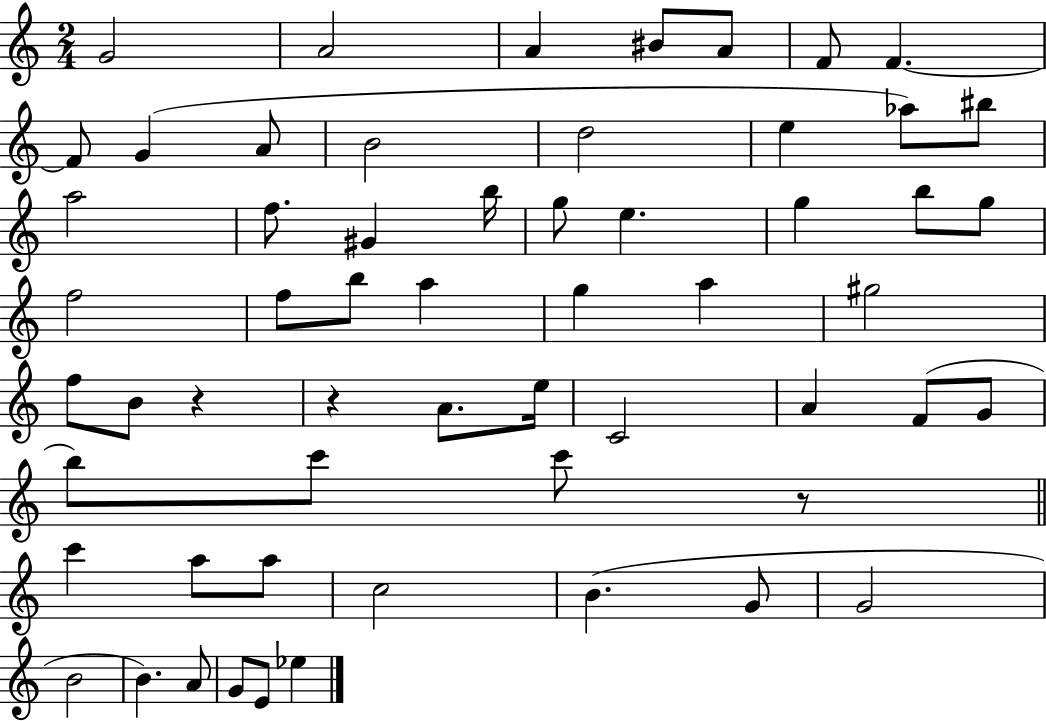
X:1
T:
M:2/4
L:1/8
K:C
G4 | A4 | A2 ^B A | F F3- |
F (G2 A | B4 | d4 | e2 _a) ^b |
a4 | f3/2 ^G2 b/2 | g e3 | g2 b g |
f4 | f b a2 | g2 a2 | ^g4 |
f B z2 | z2 A3/2 e/2 | C4 | A2 (F G |
b) c' c' z ||
K:Am
c'2 a a | c4 | (B3 G | G4 |
B4 | B3) A | G E _e2 |]